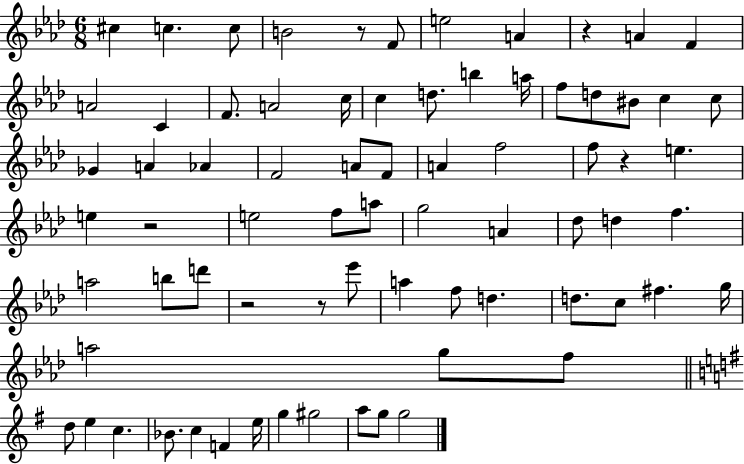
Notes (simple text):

C#5/q C5/q. C5/e B4/h R/e F4/e E5/h A4/q R/q A4/q F4/q A4/h C4/q F4/e. A4/h C5/s C5/q D5/e. B5/q A5/s F5/e D5/e B#4/e C5/q C5/e Gb4/q A4/q Ab4/q F4/h A4/e F4/e A4/q F5/h F5/e R/q E5/q. E5/q R/h E5/h F5/e A5/e G5/h A4/q Db5/e D5/q F5/q. A5/h B5/e D6/e R/h R/e Eb6/e A5/q F5/e D5/q. D5/e. C5/e F#5/q. G5/s A5/h G5/e F5/e D5/e E5/q C5/q. Bb4/e. C5/q F4/q E5/s G5/q G#5/h A5/e G5/e G5/h